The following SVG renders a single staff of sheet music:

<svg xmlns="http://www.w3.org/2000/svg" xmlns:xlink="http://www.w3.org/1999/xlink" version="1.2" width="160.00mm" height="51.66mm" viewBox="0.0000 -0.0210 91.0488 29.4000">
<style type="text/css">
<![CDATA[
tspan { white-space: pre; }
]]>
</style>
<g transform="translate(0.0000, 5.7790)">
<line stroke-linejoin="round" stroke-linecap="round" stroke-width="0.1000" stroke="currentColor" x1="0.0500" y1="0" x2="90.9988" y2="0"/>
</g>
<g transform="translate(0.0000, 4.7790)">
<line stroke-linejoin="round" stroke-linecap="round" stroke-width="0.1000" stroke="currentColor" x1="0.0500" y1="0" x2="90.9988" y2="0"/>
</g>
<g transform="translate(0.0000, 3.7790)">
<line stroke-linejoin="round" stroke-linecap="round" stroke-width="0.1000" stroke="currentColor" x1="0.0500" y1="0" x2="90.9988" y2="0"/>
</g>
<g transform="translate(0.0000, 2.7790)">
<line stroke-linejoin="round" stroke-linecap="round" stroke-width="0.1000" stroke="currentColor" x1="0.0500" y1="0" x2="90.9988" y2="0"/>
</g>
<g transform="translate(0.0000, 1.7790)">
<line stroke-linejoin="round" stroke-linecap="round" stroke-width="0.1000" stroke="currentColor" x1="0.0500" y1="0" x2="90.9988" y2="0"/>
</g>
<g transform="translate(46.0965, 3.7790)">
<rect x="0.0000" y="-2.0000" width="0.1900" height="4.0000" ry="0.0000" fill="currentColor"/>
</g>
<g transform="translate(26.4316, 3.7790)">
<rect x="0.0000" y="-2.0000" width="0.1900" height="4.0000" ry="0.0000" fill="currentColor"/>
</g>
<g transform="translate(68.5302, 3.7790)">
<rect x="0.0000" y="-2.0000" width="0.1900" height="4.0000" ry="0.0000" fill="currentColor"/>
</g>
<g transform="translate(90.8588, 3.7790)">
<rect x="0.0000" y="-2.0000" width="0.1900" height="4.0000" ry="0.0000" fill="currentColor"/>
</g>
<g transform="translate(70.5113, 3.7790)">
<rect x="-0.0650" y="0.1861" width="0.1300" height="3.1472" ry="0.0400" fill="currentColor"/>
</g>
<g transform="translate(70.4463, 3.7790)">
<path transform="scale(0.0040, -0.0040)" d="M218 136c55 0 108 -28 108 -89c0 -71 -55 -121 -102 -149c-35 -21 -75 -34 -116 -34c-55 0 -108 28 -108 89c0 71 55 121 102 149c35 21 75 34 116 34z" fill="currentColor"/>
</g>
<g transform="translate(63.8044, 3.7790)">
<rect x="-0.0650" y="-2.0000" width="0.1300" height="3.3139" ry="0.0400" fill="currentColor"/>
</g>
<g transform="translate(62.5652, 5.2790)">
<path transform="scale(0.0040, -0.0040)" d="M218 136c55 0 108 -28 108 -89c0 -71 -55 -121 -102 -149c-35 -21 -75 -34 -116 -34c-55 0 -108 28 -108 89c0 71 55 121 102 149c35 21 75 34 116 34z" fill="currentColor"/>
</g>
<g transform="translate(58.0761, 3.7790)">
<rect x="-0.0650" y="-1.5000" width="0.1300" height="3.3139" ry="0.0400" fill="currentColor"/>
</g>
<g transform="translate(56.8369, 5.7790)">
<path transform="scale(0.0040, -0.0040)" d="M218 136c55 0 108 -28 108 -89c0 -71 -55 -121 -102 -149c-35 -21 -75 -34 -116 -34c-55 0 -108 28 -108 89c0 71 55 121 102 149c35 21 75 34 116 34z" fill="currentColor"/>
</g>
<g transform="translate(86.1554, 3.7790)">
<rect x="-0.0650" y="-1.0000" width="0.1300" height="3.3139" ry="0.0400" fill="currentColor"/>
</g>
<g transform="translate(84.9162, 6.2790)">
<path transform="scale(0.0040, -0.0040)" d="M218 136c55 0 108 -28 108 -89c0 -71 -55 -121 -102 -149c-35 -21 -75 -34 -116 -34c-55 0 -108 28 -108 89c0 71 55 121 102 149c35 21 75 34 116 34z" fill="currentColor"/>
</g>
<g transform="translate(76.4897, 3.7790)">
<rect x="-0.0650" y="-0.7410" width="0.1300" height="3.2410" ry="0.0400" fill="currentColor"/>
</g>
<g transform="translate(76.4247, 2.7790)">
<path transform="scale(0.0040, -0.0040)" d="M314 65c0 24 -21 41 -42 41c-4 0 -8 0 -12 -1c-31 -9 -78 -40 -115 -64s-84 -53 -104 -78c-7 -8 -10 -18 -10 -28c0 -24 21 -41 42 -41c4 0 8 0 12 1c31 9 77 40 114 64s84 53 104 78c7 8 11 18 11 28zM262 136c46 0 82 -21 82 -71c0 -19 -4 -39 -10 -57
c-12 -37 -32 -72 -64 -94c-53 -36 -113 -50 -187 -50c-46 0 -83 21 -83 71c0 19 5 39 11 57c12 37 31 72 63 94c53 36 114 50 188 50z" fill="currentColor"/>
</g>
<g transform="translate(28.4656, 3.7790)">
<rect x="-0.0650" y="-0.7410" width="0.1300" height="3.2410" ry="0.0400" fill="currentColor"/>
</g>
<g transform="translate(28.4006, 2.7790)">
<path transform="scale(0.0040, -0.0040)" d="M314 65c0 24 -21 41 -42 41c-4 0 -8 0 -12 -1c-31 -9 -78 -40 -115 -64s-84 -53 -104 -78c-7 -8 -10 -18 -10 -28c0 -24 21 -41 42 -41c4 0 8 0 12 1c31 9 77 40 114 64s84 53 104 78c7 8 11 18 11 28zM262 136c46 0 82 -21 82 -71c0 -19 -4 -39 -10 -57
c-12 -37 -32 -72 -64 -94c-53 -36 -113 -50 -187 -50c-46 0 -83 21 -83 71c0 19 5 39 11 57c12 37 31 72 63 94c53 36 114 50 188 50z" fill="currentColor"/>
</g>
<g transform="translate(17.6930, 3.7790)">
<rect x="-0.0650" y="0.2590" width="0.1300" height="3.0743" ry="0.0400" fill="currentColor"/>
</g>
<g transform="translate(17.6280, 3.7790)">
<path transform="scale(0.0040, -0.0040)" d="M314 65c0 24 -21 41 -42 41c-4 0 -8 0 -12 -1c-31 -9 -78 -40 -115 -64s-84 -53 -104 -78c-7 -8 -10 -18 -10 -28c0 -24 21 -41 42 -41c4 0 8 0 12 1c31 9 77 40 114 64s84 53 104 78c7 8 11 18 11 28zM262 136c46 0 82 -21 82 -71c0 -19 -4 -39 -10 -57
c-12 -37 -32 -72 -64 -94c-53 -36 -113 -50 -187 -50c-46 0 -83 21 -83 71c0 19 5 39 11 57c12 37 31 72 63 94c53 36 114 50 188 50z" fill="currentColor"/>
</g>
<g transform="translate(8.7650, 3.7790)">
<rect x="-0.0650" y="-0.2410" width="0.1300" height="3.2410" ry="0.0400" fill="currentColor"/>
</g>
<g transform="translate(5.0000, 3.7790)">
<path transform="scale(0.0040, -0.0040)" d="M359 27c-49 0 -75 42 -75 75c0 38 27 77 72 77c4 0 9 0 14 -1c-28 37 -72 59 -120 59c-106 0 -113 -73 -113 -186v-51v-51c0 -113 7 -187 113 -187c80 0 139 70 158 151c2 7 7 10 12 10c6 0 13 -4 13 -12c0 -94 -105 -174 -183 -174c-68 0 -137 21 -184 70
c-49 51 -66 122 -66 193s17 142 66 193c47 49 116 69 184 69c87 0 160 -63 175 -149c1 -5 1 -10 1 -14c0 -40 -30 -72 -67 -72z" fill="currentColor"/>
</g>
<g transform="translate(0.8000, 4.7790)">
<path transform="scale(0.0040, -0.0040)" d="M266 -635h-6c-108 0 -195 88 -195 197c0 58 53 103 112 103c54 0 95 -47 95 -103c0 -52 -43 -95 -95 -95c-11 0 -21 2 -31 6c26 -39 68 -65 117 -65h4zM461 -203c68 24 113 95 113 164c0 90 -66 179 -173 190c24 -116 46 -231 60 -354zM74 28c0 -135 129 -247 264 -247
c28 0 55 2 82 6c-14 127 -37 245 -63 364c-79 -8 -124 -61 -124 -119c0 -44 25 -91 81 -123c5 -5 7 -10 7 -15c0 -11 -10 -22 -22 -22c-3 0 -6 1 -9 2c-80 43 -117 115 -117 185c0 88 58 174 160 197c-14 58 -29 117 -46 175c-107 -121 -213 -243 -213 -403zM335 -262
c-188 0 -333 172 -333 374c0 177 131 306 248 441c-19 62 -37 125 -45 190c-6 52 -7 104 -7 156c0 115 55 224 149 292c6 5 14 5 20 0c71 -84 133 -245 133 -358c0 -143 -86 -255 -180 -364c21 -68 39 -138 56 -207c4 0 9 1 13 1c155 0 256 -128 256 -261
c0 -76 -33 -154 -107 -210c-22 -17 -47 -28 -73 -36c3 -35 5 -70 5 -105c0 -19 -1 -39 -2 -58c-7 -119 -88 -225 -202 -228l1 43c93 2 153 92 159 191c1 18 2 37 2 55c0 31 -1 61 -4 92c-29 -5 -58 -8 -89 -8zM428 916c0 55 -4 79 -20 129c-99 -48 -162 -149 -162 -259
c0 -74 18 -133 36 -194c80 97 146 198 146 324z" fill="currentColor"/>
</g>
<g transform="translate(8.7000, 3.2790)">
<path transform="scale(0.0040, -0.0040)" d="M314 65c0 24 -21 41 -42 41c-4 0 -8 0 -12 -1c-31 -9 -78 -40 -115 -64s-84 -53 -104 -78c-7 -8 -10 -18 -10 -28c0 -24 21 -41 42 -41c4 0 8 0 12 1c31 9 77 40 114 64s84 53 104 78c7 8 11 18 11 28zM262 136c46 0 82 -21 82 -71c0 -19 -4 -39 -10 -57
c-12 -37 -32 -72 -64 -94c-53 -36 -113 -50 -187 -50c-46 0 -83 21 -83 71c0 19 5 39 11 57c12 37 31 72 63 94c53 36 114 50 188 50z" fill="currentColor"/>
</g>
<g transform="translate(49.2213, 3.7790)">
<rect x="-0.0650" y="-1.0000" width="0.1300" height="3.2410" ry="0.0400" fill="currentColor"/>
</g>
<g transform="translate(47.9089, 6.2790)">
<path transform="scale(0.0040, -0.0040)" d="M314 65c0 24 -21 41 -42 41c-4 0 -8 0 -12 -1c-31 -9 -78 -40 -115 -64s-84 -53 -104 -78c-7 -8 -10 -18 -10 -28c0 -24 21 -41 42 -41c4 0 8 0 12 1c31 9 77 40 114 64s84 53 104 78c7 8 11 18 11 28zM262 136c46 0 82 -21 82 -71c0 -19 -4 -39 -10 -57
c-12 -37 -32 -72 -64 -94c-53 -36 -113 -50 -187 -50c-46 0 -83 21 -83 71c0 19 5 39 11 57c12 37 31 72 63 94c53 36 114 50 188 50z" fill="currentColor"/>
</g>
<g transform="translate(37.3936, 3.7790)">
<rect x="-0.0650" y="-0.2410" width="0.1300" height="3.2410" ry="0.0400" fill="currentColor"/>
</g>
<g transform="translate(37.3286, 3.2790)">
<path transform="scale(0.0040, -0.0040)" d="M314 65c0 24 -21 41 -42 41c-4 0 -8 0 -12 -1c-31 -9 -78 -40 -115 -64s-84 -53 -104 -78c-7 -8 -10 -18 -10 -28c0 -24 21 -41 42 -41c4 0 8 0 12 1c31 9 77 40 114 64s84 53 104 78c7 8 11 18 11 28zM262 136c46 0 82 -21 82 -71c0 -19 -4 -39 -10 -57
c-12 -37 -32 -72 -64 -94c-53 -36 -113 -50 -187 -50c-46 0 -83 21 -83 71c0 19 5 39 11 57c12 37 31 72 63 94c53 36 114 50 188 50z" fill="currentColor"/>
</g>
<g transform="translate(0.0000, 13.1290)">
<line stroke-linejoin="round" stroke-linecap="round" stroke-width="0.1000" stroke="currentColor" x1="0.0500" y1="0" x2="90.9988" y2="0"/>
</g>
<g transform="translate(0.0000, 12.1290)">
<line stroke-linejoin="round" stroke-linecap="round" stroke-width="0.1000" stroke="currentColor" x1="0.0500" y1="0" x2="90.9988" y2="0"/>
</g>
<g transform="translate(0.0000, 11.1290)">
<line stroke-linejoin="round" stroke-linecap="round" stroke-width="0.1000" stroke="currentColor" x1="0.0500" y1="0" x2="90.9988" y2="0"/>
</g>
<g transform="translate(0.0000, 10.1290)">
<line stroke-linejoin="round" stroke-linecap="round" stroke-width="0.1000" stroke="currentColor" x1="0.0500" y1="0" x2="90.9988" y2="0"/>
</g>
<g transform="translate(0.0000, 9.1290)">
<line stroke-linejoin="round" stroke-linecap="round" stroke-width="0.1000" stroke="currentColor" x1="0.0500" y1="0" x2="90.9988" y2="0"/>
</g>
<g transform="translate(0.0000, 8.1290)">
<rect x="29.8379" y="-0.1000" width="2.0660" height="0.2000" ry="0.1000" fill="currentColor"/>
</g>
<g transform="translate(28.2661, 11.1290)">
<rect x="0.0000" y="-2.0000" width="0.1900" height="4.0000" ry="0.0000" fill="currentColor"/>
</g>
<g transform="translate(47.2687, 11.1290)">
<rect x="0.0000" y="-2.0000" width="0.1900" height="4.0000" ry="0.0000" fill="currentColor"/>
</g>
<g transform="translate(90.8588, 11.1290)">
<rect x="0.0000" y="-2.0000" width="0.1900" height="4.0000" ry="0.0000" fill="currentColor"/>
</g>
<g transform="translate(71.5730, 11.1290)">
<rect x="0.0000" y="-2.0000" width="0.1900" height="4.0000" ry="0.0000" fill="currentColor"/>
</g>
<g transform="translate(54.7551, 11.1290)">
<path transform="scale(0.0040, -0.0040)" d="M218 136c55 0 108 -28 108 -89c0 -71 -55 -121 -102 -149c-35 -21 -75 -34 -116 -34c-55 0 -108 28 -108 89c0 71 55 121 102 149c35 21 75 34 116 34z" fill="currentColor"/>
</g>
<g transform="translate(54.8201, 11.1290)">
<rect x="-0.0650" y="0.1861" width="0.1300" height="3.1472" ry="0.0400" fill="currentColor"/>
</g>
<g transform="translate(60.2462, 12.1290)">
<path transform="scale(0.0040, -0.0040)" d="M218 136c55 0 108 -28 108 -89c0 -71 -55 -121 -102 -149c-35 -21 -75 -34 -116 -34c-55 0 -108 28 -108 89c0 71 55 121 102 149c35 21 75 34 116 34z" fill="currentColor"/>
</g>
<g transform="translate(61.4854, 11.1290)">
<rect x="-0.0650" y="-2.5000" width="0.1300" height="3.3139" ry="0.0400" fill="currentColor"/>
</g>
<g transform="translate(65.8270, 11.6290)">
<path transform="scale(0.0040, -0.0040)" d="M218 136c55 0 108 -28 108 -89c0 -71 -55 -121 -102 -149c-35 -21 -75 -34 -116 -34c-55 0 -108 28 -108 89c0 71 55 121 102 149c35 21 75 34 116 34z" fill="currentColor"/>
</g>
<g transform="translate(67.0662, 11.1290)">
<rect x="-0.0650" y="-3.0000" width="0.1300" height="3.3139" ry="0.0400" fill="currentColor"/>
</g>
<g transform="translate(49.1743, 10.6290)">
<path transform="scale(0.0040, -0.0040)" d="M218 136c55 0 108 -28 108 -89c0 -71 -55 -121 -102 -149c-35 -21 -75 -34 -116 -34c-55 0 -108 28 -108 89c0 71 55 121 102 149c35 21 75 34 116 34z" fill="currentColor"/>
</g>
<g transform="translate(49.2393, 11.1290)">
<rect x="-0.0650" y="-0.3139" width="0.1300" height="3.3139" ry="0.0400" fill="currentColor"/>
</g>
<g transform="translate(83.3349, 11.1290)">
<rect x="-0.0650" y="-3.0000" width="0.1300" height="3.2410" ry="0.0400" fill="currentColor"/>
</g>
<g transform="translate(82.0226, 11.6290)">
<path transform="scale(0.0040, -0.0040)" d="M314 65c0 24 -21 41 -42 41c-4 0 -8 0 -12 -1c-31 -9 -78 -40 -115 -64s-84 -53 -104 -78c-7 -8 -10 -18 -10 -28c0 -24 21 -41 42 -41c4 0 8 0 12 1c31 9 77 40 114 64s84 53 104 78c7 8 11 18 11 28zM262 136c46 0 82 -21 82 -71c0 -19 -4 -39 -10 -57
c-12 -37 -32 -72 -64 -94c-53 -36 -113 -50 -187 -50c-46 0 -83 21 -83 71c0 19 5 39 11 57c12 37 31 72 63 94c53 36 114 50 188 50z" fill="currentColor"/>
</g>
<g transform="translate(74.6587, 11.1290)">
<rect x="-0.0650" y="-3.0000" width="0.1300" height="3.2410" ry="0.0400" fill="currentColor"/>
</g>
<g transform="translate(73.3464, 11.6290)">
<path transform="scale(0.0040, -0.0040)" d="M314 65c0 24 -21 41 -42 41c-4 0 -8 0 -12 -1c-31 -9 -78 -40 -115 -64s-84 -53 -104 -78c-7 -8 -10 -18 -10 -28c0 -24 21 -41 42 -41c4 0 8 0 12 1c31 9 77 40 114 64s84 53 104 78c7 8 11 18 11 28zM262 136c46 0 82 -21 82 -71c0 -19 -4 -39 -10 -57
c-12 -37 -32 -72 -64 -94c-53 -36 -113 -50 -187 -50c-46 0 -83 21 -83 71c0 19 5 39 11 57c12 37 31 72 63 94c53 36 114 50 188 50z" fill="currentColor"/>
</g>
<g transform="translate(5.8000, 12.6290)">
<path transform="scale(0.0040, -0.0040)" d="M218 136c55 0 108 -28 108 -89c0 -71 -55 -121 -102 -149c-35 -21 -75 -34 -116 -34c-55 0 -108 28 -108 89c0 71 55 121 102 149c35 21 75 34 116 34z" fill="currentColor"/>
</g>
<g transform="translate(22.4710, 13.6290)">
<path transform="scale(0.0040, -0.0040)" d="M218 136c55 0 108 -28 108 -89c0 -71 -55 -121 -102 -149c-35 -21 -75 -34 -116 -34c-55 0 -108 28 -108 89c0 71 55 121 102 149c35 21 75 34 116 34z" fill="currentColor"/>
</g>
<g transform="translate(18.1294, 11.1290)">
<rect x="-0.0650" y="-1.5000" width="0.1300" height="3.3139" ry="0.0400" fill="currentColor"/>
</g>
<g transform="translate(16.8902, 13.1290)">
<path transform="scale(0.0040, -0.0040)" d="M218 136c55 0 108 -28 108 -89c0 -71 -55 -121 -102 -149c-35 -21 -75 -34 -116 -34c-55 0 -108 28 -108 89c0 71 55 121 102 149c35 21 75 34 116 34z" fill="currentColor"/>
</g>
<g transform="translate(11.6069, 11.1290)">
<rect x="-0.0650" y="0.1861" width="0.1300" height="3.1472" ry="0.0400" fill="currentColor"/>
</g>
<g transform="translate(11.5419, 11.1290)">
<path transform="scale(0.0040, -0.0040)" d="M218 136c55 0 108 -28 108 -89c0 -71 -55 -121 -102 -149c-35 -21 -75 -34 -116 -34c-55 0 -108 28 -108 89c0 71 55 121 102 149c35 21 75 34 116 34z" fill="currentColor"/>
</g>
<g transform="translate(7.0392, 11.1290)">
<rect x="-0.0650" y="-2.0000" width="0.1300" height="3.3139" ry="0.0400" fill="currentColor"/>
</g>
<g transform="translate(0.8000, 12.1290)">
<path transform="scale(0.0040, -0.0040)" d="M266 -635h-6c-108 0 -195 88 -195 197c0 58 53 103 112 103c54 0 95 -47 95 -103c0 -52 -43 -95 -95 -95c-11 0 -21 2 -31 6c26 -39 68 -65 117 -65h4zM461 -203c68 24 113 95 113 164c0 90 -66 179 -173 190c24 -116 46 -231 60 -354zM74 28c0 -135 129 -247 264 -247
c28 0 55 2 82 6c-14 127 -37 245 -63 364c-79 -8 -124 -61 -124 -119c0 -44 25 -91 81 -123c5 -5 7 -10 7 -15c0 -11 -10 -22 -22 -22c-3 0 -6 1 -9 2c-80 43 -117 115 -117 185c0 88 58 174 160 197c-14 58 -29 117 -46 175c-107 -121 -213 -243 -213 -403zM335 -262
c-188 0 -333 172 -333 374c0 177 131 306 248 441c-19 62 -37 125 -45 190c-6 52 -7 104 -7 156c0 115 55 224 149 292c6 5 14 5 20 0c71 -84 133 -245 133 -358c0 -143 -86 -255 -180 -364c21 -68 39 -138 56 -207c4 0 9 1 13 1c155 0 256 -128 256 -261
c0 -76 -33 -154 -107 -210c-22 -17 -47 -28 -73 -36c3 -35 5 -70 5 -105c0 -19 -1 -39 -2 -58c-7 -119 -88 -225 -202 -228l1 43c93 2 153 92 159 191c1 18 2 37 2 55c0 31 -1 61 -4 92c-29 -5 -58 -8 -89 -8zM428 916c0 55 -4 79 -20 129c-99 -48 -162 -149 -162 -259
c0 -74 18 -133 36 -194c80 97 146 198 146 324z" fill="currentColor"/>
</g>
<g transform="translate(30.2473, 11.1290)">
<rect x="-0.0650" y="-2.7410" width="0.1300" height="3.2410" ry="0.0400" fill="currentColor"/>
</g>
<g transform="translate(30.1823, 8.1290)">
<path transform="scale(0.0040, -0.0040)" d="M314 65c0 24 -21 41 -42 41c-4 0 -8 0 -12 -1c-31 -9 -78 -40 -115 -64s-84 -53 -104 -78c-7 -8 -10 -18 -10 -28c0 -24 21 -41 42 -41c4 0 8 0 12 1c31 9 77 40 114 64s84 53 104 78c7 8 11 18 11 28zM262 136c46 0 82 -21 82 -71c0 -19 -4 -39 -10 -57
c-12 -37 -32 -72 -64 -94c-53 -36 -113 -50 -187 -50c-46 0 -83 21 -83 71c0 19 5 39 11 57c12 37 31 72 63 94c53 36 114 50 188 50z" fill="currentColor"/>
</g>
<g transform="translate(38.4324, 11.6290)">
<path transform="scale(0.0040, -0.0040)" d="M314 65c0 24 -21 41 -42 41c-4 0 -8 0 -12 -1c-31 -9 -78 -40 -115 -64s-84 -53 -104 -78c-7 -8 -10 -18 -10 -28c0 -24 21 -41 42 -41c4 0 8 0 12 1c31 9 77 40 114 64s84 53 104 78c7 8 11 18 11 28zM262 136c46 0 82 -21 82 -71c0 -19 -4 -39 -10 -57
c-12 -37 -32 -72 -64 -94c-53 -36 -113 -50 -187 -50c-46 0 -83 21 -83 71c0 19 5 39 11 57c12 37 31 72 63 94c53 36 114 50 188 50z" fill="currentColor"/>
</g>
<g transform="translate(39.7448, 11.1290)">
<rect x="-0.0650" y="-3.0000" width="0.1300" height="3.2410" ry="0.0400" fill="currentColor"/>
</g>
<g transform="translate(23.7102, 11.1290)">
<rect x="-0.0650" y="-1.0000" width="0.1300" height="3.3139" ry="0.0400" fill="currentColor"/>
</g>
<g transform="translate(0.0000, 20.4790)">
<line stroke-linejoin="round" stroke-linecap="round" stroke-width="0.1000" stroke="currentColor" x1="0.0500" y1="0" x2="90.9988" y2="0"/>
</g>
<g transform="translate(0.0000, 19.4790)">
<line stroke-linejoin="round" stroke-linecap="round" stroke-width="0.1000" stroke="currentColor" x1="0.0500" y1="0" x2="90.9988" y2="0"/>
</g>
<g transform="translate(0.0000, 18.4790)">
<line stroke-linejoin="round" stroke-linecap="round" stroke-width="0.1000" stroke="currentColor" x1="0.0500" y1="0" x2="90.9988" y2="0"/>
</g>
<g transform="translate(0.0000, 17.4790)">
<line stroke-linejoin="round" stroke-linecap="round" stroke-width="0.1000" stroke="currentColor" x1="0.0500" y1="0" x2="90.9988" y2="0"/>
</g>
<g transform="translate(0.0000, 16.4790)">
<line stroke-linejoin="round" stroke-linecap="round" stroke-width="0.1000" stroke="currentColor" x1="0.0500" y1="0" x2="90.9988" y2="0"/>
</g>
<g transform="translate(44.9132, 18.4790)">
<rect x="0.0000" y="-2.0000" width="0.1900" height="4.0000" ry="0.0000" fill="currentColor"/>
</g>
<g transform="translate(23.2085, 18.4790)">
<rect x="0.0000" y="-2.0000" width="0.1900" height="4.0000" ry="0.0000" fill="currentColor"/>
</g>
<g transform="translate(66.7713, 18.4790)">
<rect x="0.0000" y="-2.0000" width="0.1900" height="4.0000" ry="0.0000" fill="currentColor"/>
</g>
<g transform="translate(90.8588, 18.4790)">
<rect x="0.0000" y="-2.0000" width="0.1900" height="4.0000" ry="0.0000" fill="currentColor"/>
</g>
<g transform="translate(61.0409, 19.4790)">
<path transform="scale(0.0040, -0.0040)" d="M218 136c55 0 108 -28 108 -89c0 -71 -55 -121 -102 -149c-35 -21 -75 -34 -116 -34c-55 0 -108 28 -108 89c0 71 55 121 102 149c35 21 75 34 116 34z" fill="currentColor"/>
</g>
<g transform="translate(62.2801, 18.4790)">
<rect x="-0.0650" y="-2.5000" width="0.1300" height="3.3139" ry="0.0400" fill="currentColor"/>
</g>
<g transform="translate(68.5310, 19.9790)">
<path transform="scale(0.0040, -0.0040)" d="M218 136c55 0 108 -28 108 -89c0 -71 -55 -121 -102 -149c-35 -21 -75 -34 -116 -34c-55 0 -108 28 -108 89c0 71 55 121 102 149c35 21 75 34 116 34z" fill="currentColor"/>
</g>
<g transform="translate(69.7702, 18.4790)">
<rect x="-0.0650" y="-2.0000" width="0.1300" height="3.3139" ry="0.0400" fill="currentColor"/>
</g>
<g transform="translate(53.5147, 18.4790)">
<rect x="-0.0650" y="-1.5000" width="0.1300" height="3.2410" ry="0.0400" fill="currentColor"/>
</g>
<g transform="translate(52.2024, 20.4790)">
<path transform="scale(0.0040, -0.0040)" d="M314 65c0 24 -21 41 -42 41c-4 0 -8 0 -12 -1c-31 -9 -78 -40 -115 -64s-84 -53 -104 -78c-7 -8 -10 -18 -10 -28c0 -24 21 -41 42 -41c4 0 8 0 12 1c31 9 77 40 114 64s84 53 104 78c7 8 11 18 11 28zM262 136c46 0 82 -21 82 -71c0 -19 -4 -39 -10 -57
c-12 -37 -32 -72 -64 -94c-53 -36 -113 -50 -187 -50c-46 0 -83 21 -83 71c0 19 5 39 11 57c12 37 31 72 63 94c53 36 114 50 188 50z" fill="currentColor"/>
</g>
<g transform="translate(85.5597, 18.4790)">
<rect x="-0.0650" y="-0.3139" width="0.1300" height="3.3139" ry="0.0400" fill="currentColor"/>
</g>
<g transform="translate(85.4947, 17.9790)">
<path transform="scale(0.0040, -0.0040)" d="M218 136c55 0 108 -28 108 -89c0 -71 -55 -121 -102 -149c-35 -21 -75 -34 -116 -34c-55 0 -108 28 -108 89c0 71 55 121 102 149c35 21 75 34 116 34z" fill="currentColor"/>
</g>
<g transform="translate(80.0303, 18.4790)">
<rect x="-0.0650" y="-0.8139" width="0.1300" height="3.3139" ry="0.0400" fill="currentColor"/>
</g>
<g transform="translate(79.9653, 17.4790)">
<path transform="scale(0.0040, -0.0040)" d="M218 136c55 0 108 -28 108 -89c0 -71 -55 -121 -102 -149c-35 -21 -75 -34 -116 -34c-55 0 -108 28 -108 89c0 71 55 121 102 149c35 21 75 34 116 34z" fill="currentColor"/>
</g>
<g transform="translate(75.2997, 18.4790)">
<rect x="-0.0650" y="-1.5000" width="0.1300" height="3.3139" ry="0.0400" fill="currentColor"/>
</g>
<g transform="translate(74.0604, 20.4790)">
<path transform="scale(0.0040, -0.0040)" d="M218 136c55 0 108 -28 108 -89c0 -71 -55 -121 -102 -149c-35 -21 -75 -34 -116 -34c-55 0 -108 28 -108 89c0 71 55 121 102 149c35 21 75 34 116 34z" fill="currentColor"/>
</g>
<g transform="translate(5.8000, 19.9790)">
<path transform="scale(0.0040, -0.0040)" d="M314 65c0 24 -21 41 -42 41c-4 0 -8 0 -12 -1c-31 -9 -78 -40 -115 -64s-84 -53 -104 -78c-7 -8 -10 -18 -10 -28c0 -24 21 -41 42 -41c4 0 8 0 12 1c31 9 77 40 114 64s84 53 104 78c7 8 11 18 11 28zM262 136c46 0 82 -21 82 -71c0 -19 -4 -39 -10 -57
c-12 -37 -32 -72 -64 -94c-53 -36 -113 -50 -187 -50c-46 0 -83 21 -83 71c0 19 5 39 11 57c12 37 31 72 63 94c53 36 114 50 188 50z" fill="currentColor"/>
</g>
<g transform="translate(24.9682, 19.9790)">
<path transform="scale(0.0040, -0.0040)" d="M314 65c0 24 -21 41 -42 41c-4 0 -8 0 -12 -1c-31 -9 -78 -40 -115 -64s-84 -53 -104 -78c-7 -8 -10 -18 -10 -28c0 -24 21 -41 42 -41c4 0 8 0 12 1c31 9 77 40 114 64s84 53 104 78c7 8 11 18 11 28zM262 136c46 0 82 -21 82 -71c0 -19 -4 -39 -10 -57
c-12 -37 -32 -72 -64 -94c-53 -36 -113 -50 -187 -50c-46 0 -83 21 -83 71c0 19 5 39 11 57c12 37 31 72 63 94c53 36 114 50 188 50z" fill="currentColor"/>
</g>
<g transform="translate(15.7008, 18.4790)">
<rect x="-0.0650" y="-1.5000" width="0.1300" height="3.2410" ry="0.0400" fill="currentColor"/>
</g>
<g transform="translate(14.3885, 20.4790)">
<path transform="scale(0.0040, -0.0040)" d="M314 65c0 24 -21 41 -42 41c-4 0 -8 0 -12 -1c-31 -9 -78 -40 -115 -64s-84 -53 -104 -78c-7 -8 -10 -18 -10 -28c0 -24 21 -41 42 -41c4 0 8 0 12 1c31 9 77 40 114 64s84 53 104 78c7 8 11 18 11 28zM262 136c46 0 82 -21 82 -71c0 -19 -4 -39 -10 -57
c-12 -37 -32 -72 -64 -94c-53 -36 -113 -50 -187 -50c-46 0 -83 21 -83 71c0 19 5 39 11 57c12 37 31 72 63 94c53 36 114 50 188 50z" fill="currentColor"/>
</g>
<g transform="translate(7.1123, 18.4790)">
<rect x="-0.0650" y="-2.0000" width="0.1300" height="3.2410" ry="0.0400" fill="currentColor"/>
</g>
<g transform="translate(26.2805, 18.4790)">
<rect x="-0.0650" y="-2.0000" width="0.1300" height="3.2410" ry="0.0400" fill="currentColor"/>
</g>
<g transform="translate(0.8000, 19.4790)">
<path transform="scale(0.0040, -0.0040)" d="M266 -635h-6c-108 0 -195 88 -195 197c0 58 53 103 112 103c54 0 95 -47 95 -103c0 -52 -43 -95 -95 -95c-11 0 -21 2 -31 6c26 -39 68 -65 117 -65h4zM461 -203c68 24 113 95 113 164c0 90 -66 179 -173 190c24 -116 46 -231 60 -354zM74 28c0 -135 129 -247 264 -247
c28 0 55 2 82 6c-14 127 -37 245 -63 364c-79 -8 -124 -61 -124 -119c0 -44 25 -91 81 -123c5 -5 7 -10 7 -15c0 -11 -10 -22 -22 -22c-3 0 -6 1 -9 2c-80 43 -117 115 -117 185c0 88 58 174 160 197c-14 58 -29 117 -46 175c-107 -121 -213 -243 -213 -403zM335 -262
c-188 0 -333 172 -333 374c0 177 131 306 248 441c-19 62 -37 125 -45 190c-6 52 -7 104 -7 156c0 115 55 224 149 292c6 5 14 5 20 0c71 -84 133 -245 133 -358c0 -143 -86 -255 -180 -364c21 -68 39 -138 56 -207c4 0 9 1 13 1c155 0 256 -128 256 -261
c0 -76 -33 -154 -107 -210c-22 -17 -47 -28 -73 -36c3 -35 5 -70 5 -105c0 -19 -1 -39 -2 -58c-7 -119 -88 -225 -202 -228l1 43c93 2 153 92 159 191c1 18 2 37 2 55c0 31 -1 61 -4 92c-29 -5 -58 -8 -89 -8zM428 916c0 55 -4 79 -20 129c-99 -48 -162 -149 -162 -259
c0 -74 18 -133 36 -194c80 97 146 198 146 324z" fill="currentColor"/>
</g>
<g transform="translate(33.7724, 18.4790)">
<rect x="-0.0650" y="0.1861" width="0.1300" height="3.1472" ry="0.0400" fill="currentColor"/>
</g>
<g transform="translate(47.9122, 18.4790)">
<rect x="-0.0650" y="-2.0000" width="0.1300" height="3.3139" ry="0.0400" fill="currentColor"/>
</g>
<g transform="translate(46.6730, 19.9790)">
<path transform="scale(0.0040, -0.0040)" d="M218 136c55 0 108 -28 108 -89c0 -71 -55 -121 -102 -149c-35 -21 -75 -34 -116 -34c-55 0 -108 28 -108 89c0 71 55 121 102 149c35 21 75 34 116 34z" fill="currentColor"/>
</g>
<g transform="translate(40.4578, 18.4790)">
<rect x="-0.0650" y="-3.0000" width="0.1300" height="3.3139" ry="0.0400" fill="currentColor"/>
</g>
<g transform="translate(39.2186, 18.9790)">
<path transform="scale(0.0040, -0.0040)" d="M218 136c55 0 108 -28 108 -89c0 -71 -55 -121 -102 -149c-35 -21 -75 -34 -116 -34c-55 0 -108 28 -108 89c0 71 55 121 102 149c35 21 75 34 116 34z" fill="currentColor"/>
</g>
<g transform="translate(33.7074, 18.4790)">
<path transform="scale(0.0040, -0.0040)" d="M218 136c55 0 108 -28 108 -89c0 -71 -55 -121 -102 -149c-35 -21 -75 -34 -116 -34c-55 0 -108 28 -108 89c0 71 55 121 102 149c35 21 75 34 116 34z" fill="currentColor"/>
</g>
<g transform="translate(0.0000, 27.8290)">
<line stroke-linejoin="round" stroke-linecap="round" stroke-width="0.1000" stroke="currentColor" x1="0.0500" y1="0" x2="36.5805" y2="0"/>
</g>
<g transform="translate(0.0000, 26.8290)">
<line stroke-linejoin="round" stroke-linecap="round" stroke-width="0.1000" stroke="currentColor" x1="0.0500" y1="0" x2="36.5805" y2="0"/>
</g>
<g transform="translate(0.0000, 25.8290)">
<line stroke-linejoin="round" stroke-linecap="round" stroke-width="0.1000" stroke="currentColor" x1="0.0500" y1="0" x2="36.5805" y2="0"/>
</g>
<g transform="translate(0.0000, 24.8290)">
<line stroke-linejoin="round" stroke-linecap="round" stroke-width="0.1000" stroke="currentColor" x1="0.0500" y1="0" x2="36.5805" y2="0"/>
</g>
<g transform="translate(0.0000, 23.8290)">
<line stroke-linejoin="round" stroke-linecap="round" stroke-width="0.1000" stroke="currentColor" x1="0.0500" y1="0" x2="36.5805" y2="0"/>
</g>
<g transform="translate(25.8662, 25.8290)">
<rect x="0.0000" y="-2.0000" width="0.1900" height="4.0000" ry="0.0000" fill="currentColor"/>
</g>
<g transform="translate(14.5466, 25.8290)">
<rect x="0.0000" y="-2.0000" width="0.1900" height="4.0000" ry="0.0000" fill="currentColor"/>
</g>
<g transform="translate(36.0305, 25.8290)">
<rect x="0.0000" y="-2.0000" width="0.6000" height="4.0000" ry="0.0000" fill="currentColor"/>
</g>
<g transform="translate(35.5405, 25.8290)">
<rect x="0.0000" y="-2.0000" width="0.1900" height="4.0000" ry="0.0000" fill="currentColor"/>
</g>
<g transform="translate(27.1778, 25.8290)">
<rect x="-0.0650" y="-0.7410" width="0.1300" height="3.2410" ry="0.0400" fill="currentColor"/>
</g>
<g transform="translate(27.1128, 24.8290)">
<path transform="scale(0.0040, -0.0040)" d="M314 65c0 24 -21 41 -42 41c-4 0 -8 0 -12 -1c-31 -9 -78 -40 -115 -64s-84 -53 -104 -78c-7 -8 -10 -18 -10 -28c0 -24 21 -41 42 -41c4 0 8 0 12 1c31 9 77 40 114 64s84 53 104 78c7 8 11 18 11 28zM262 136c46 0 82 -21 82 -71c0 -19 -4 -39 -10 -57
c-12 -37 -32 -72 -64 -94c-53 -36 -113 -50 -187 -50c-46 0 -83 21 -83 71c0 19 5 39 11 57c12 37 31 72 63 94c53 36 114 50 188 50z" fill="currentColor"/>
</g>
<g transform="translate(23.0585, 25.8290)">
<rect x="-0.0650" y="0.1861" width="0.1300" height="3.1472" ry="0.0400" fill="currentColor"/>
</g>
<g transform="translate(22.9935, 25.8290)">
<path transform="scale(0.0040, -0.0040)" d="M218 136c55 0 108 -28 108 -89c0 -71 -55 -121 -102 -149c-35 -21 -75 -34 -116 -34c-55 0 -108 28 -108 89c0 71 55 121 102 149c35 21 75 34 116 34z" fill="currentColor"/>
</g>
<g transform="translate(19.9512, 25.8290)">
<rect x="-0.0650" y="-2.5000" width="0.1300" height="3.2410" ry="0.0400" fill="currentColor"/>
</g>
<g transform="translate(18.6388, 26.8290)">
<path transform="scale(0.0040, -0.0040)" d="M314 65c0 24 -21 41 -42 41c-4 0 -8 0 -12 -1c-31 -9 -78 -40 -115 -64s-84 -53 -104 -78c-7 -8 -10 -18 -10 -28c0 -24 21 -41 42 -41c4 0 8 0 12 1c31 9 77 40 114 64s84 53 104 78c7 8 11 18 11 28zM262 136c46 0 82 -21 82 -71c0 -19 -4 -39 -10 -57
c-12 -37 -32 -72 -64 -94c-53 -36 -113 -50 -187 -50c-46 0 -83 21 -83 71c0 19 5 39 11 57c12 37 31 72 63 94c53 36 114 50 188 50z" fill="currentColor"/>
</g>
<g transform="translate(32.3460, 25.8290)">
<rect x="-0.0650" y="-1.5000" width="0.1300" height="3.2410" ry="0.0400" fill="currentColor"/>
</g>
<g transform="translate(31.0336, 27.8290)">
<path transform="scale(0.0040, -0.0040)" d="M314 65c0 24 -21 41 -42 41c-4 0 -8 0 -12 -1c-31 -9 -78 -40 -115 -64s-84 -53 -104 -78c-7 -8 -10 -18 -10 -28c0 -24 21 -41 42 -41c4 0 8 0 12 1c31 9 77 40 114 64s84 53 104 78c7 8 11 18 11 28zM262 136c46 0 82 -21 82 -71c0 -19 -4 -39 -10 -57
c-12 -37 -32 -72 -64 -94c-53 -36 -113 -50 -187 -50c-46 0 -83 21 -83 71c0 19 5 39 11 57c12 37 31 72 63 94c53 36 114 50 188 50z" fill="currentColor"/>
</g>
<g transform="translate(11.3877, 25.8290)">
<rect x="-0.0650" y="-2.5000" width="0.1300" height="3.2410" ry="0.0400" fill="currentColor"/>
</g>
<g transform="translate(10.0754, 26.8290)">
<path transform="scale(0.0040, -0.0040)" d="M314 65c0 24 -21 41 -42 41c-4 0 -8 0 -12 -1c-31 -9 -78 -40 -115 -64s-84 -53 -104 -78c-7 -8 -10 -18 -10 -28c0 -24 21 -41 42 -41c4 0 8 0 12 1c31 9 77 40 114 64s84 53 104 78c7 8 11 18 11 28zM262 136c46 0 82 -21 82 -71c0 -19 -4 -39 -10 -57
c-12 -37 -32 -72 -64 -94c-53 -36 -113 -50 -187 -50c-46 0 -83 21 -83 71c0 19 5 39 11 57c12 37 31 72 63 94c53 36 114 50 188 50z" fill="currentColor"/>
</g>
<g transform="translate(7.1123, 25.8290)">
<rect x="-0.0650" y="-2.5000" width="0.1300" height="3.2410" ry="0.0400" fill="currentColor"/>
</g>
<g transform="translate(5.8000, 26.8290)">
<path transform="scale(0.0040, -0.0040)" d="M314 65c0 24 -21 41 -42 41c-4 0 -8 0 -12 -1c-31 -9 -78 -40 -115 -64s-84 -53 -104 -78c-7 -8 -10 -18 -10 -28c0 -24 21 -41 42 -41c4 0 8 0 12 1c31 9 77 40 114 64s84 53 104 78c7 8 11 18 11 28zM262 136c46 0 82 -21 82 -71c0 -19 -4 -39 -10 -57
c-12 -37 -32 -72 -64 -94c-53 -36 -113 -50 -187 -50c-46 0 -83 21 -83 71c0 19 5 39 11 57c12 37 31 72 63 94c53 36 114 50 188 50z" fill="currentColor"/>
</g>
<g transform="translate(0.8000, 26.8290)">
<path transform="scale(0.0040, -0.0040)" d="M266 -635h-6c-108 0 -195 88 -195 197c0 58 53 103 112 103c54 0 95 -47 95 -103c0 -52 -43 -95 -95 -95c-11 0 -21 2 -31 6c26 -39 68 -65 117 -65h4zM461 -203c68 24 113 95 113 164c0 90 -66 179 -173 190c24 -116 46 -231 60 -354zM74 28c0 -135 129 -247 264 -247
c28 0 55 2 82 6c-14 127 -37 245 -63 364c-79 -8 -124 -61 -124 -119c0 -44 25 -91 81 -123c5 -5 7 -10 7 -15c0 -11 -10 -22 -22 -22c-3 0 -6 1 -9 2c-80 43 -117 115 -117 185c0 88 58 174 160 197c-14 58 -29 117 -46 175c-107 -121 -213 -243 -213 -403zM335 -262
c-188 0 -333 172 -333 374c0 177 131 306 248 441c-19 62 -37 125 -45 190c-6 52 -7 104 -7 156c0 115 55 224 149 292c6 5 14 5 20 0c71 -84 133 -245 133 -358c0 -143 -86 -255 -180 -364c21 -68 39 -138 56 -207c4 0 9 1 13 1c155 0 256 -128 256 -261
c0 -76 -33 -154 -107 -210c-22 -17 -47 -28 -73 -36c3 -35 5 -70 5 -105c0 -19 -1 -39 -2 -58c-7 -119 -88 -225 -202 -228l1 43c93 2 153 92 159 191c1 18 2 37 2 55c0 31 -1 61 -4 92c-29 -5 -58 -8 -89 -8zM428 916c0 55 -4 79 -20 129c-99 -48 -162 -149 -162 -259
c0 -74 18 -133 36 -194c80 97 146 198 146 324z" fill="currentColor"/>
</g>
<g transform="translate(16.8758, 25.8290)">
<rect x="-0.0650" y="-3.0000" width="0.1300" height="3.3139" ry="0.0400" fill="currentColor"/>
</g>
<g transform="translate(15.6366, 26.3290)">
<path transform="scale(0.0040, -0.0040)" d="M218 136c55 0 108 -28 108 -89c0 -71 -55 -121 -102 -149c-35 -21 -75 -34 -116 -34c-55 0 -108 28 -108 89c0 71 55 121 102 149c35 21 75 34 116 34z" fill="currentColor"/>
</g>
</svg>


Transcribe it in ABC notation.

X:1
T:
M:C
L:1/8
K:C
c4 B4 | d4 c4 | D4 E2 F2 | B2 d4 D2 |
F2 B2 E2 D2 | a4 A4 | c2 B2 G2 A2 | A4 A4 |
F4 E4 | F4 B2 A2 | F2 E4 G2 | F2 E2 d2 c2 |
G4 G4 | A2 G4 B2 | d4 E4 |]